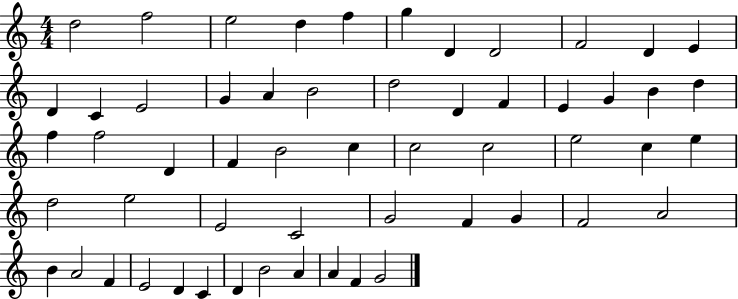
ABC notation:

X:1
T:
M:4/4
L:1/8
K:C
d4 f4 | e4 d2 f2 | g2 D2 D4 | F4 D2 E2 |
D2 C2 E4 | G2 A2 B4 | d4 D2 F2 | E2 G2 B2 d2 |
f2 f4 D2 | F2 B4 c2 | c4 c4 | e4 c2 e2 |
d4 e4 | E4 C4 | G4 F2 G2 | F4 A4 |
B2 A4 F2 | E4 D2 C2 | D2 B4 A2 | A2 F2 G4 |]